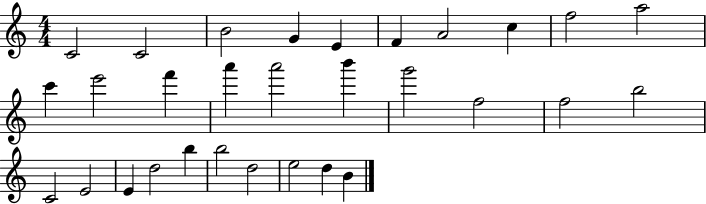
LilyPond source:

{
  \clef treble
  \numericTimeSignature
  \time 4/4
  \key c \major
  c'2 c'2 | b'2 g'4 e'4 | f'4 a'2 c''4 | f''2 a''2 | \break c'''4 e'''2 f'''4 | a'''4 a'''2 b'''4 | g'''2 f''2 | f''2 b''2 | \break c'2 e'2 | e'4 d''2 b''4 | b''2 d''2 | e''2 d''4 b'4 | \break \bar "|."
}